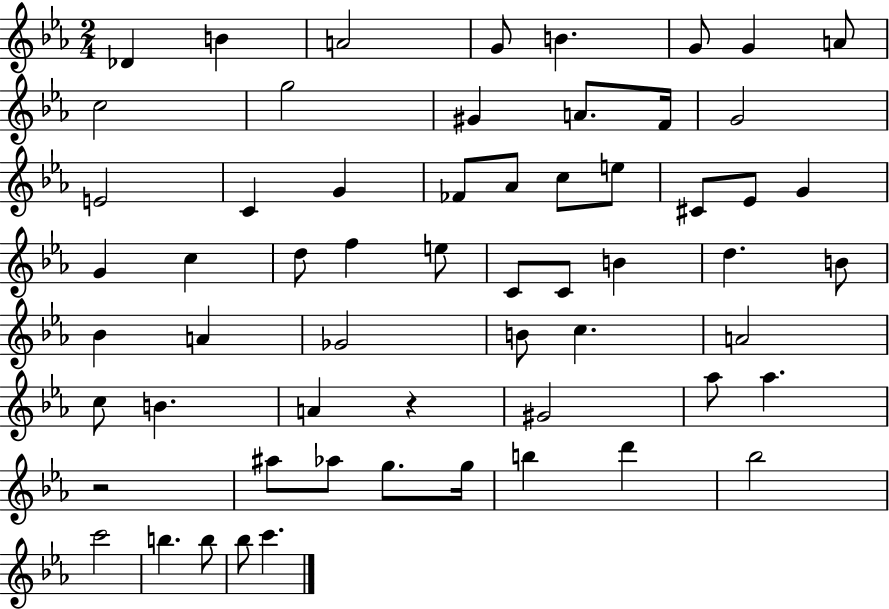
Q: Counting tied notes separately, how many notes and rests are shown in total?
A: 60